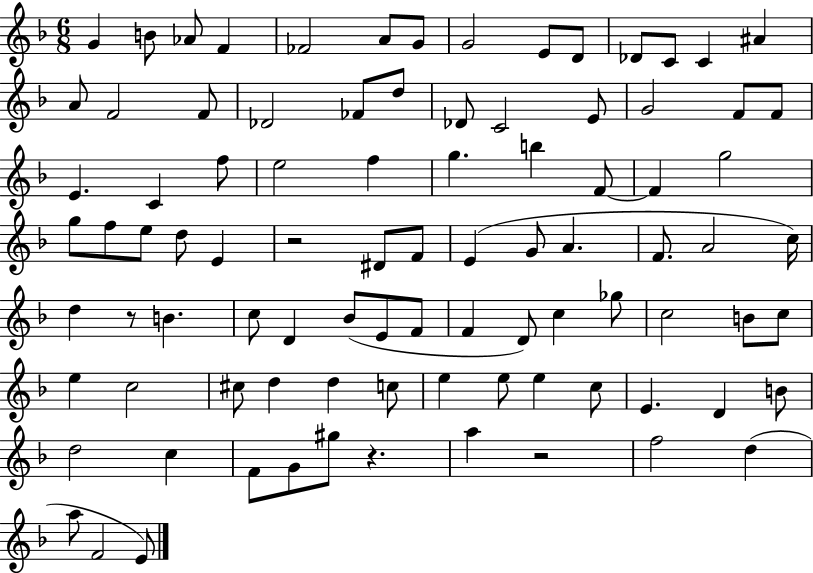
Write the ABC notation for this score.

X:1
T:
M:6/8
L:1/8
K:F
G2 =B _A F2 | _F4 A G | G4 E D | _D C C2 ^A2 |
A F4 F | _D4 _F =d | _D C4 E | G4 F F |
E3 C2 f | e4 f2 | g3 =b2 F- | F2 g4 |
g f e d E2 | z4 ^D F | (E2 G A3 | F3/2 A4 c/2) |
d2 z =B3 | c D2 (B E F | F2 D) c2 _g | c4 =B c |
e2 c4 | ^c d2 d2 =c | e2 e e2 c | E3 D2 =B |
d4 c2 | F G ^g z3 | a2 z4 | f4 (d2 |
a F4 E) |]